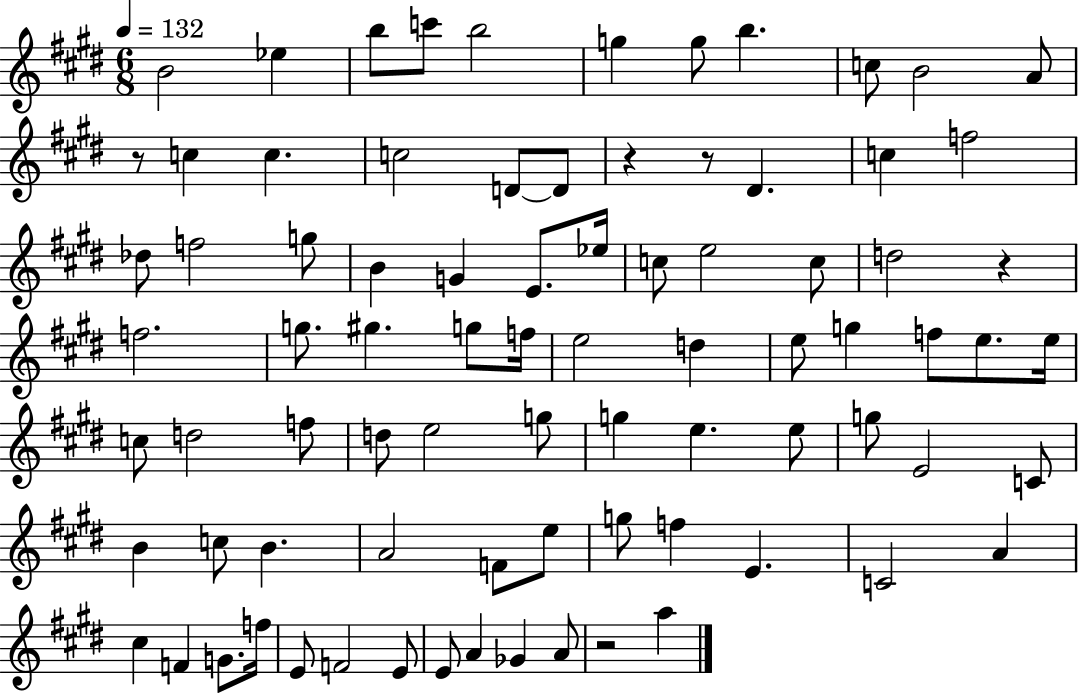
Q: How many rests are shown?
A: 5